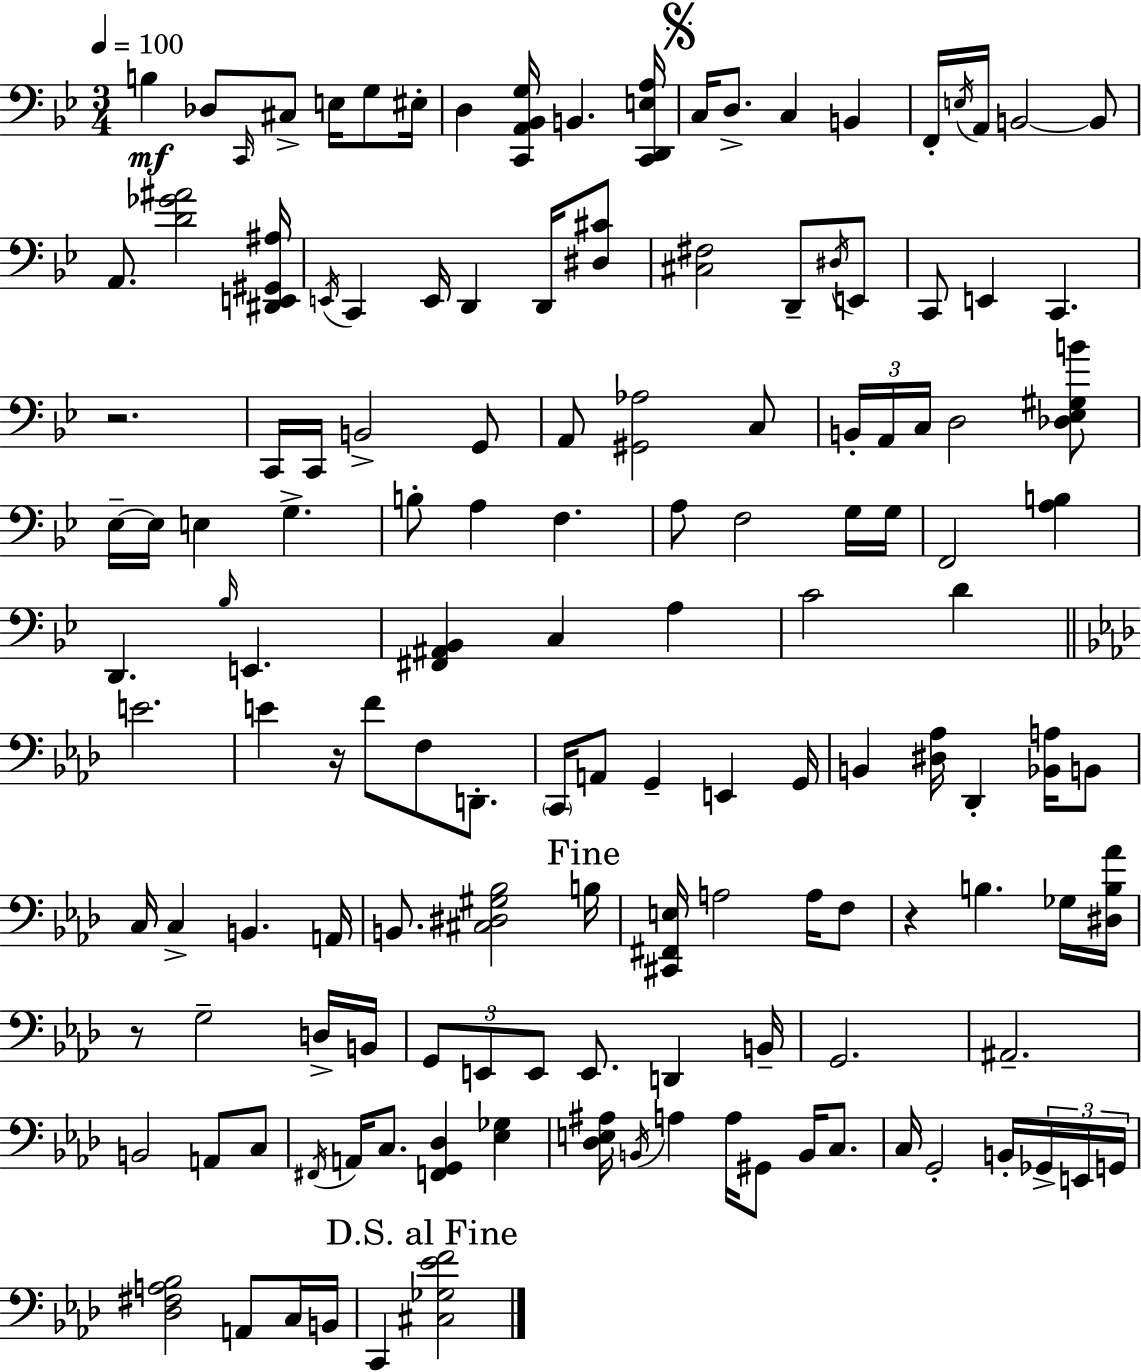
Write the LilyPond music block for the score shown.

{
  \clef bass
  \numericTimeSignature
  \time 3/4
  \key bes \major
  \tempo 4 = 100
  b4\mf des8 \grace { c,16 } cis8-> e16 g8 eis16-. | d4 <c, a, bes, g>16 b,4. <c, d, e a>16 | \mark \markup { \musicglyph "scripts.segno" } c16 d8.-> c4 b,4 | f,16-. \acciaccatura { e16 } a,16 b,2~ b,8 | \break a,8. <d' ges' ais'>2 <dis, e, gis, ais>16 | \acciaccatura { e,16 } c,4 e,16 d,4 d,16 <dis cis'>8 | <cis fis>2 d,8-- \acciaccatura { dis16 } e,8 | c,8 e,4 c,4. | \break r2. | c,16 c,16 b,2-> g,8 | a,8 <gis, aes>2 c8 | \tuplet 3/2 { b,16-. a,16 c16 } d2 <des ees gis b'>8 | \break ees16--~ ees16 e4 g4.-> | b8-. a4 f4. | a8 f2 g16 g16 | f,2 <a b>4 | \break d,4. \grace { bes16 } e,4. | <fis, ais, bes,>4 c4 a4 | c'2 d'4 | \bar "||" \break \key f \minor e'2. | e'4 r16 f'8 f8 d,8.-. | \parenthesize c,16 a,8 g,4-- e,4 g,16 | b,4 <dis aes>16 des,4-. <bes, a>16 b,8 | \break c16 c4-> b,4. a,16 | b,8. <cis dis gis bes>2 b16 | \once \override Score.RehearsalMark.break-visibility = #begin-of-line-invisible \once \override Score.RehearsalMark.self-alignment-X = #RIGHT \mark "Fine" <cis, fis, e>16 a2 a16 f8 | r4 b4. ges16 <dis b aes'>16 | \break r8 g2-- d16-> b,16 | \tuplet 3/2 { g,8 e,8 e,8 } e,8. d,4 b,16-- | g,2. | ais,2.-- | \break b,2 a,8 c8 | \acciaccatura { fis,16 } a,16 c8. <f, g, des>4 <ees ges>4 | <des e ais>16 \acciaccatura { b,16 } a4 a16 gis,8 b,16 c8. | c16 g,2-. b,16-. \tuplet 3/2 { ges,16-> e,16 g,16 } | \break <des fis a bes>2 a,8 c16 b,16 | c,4 <cis ges ees' f'>2 | \once \override Score.RehearsalMark.break-visibility = #begin-of-line-invisible \once \override Score.RehearsalMark.self-alignment-X = #RIGHT \mark "D.S. al Fine" \bar "|."
}